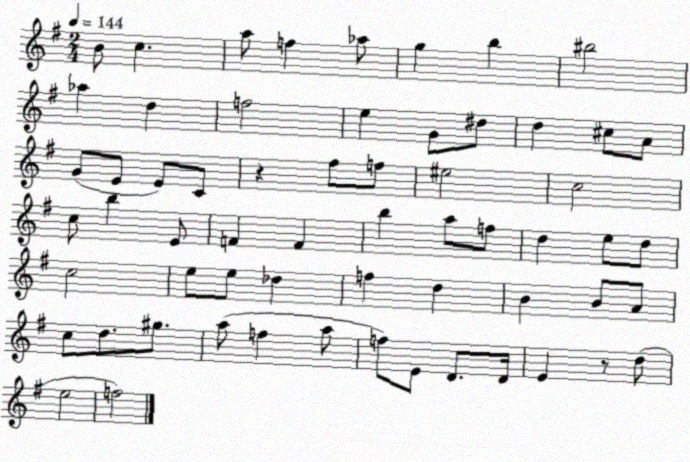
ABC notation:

X:1
T:
M:2/4
L:1/8
Q:1/4=144
K:G
B c3 | a =f2 _a | g2 b2 | ^b4 |
_a2 d2 | =f4 | e2 G ^d | d2 ^c A |
(G E E) C | z2 f =f | ^e4 | c4 |
c b2 E | =F2 =F2 | b2 a =f | d2 e d |
c4 | e e _d2 | =f2 d2 | B2 B A |
c d3/2 ^g3/2 | (a =f2 a | =f) E D3/2 D/2 | E2 z (d |
e4 | =f4) |]